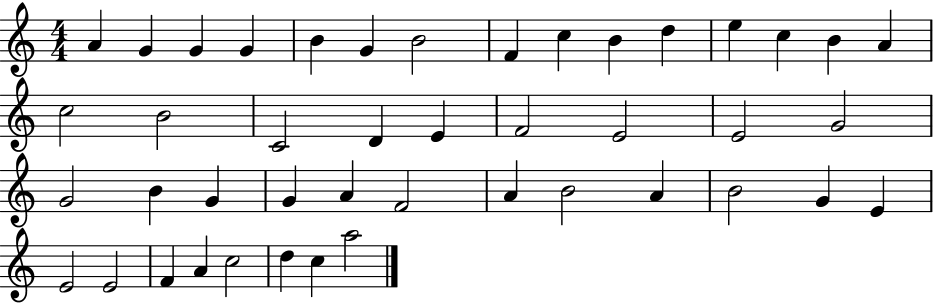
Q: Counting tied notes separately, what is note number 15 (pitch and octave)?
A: A4